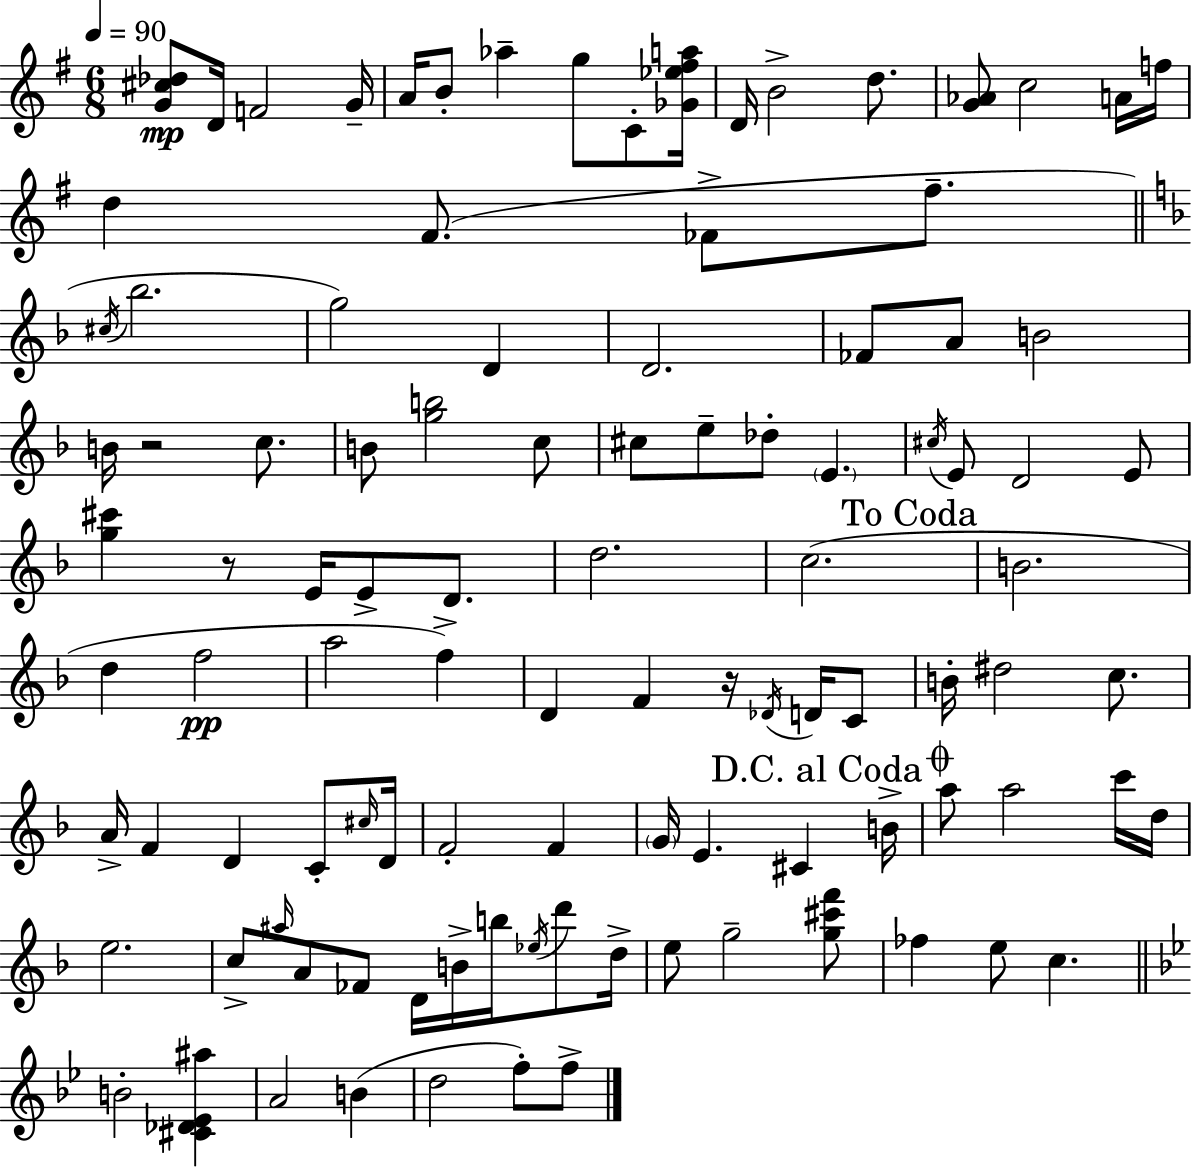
[G4,C#5,Db5]/e D4/s F4/h G4/s A4/s B4/e Ab5/q G5/e C4/e [Gb4,Eb5,F#5,A5]/s D4/s B4/h D5/e. [G4,Ab4]/e C5/h A4/s F5/s D5/q F#4/e. Fb4/e F#5/e. {C#5/s} Bb5/h. G5/h D4/q D4/h. Fb4/e A4/e B4/h B4/s R/h C5/e. B4/e [G5,B5]/h C5/e C#5/e E5/e Db5/e E4/q. {C#5/s} E4/e D4/h E4/e [G5,C#6]/q R/e E4/s E4/e D4/e. D5/h. C5/h. B4/h. D5/q F5/h A5/h F5/q D4/q F4/q R/s {Db4/s} D4/s C4/e B4/s D#5/h C5/e. A4/s F4/q D4/q C4/e {C#5/s} D4/s F4/h F4/q G4/s E4/q. C#4/q B4/s A5/e A5/h C6/s D5/s E5/h. C5/e {A#5/s} A4/e Fb4/e D4/s B4/s B5/s {Eb5/s} D6/e D5/s E5/e G5/h [G5,C#6,F6]/e Fb5/q E5/e C5/q. B4/h [C#4,Db4,Eb4,A#5]/q A4/h B4/q D5/h F5/e F5/e